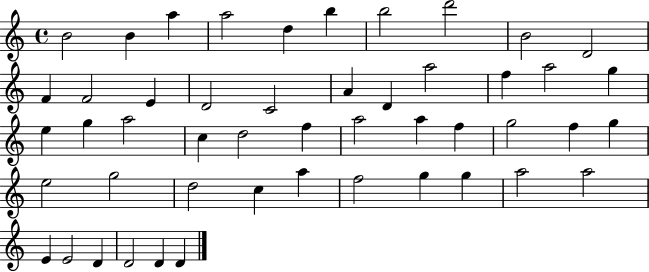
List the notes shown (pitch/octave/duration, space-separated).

B4/h B4/q A5/q A5/h D5/q B5/q B5/h D6/h B4/h D4/h F4/q F4/h E4/q D4/h C4/h A4/q D4/q A5/h F5/q A5/h G5/q E5/q G5/q A5/h C5/q D5/h F5/q A5/h A5/q F5/q G5/h F5/q G5/q E5/h G5/h D5/h C5/q A5/q F5/h G5/q G5/q A5/h A5/h E4/q E4/h D4/q D4/h D4/q D4/q